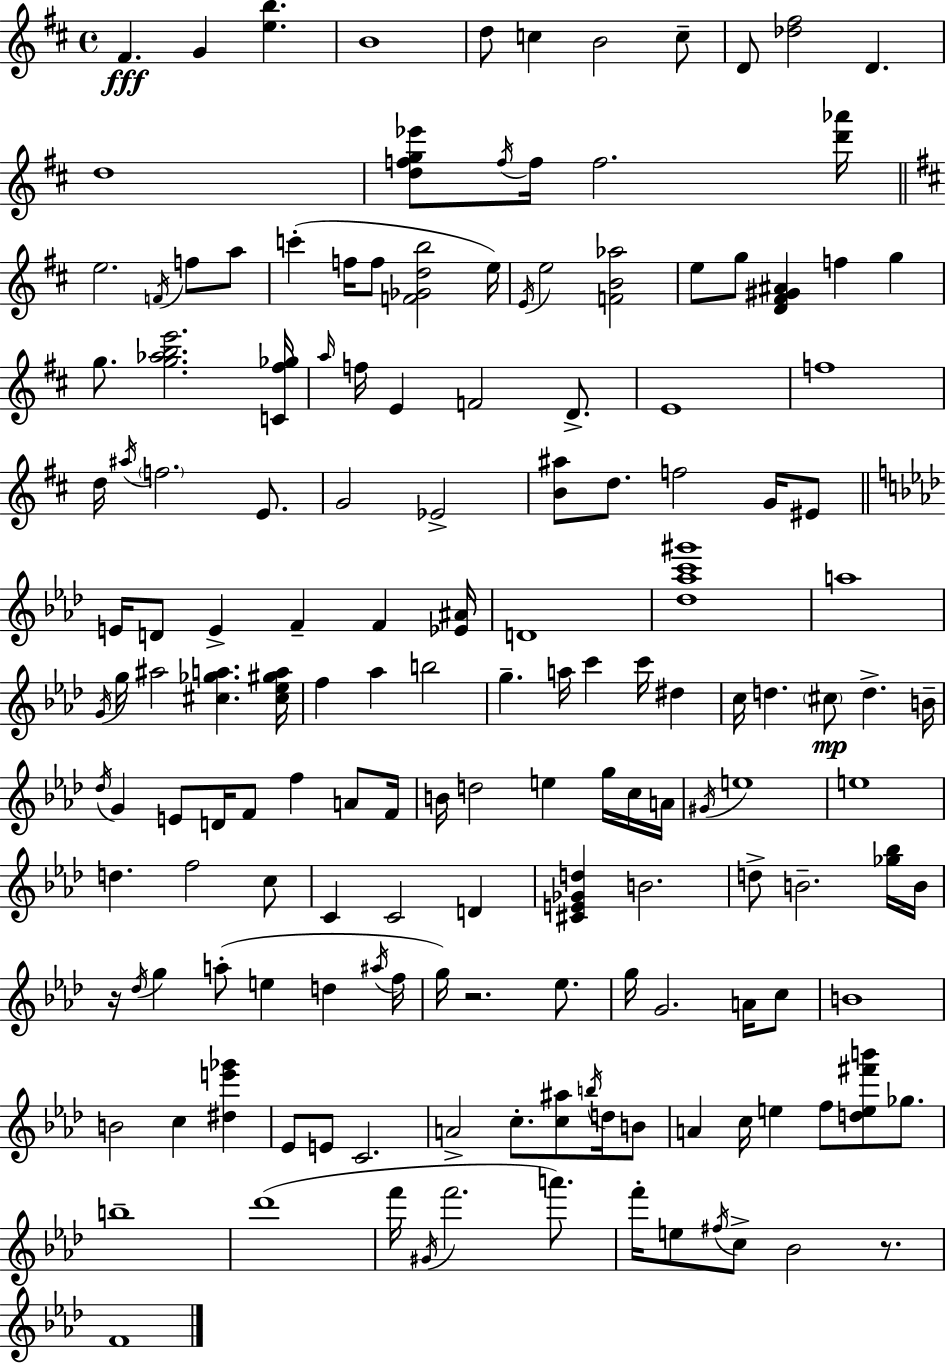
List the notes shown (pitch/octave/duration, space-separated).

F#4/q. G4/q [E5,B5]/q. B4/w D5/e C5/q B4/h C5/e D4/e [Db5,F#5]/h D4/q. D5/w [D5,F5,G5,Eb6]/e {F5/s} F5/s F5/h. [D6,Ab6]/s E5/h. {F4/s} F5/e A5/e C6/q F5/s F5/e [F4,Gb4,D5,B5]/h E5/s {E4/s} E5/h [F4,B4,Ab5]/h E5/e G5/e [D4,F#4,G#4,A#4]/q F5/q G5/q G5/e. [G5,Ab5,B5,E6]/h. [C4,F#5,Gb5]/s {A5/s} F5/s E4/q F4/h D4/e. E4/w F5/w D5/s {A#5/s} F5/h. E4/e. G4/h Eb4/h [B4,A#5]/e D5/e. F5/h G4/s E#4/e E4/s D4/e E4/q F4/q F4/q [Eb4,A#4]/s D4/w [Db5,Ab5,C6,G#6]/w A5/w {G4/s} G5/s A#5/h [C#5,Gb5,A5]/q. [C#5,Eb5,G#5,A5]/s F5/q Ab5/q B5/h G5/q. A5/s C6/q C6/s D#5/q C5/s D5/q. C#5/e D5/q. B4/s {Db5/s} G4/q E4/e D4/s F4/e F5/q A4/e F4/s B4/s D5/h E5/q G5/s C5/s A4/s {G#4/s} E5/w E5/w D5/q. F5/h C5/e C4/q C4/h D4/q [C#4,E4,Gb4,D5]/q B4/h. D5/e B4/h. [Gb5,Bb5]/s B4/s R/s {Db5/s} G5/q A5/e E5/q D5/q {A#5/s} F5/s G5/s R/h. Eb5/e. G5/s G4/h. A4/s C5/e B4/w B4/h C5/q [D#5,E6,Gb6]/q Eb4/e E4/e C4/h. A4/h C5/e. [C5,A#5]/e {B5/s} D5/s B4/e A4/q C5/s E5/q F5/e [D5,E5,F#6,B6]/e Gb5/e. B5/w Db6/w F6/s {G#4/s} F6/h. A6/e. F6/s E5/e {F#5/s} C5/e Bb4/h R/e. F4/w